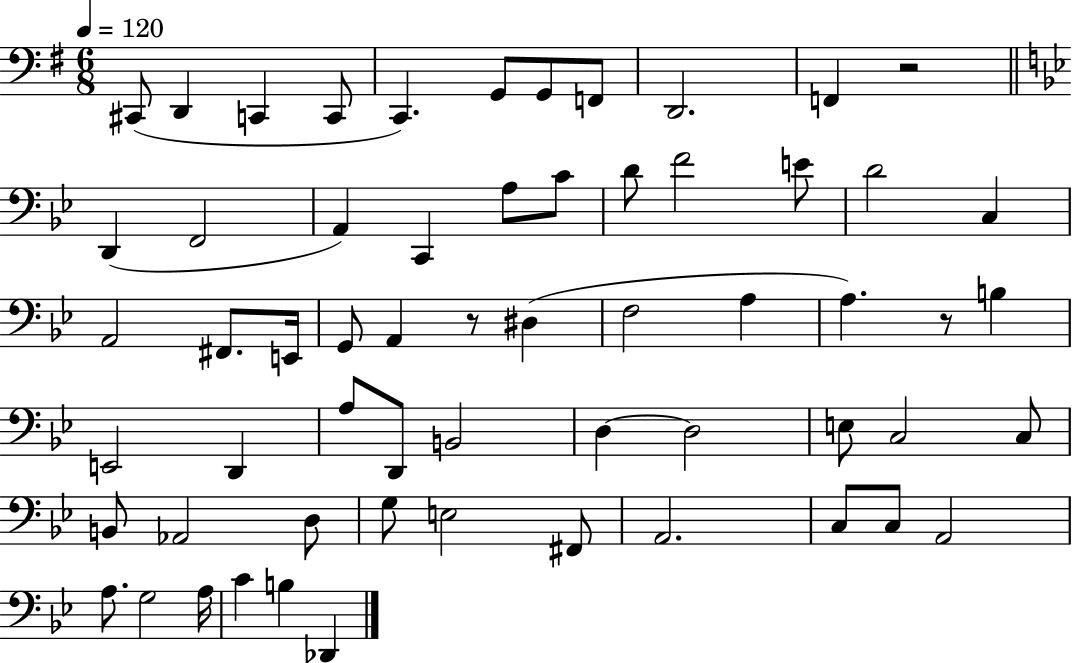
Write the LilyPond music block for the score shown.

{
  \clef bass
  \numericTimeSignature
  \time 6/8
  \key g \major
  \tempo 4 = 120
  cis,8( d,4 c,4 c,8 | c,4.) g,8 g,8 f,8 | d,2. | f,4 r2 | \break \bar "||" \break \key bes \major d,4( f,2 | a,4) c,4 a8 c'8 | d'8 f'2 e'8 | d'2 c4 | \break a,2 fis,8. e,16 | g,8 a,4 r8 dis4( | f2 a4 | a4.) r8 b4 | \break e,2 d,4 | a8 d,8 b,2 | d4~ d2 | e8 c2 c8 | \break b,8 aes,2 d8 | g8 e2 fis,8 | a,2. | c8 c8 a,2 | \break a8. g2 a16 | c'4 b4 des,4 | \bar "|."
}